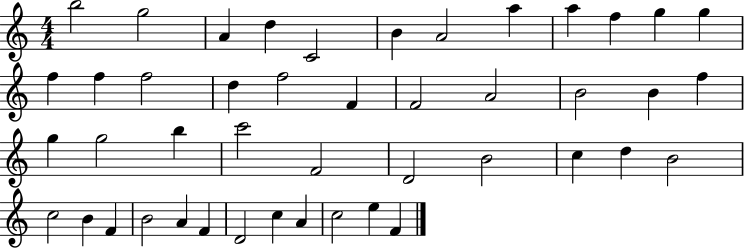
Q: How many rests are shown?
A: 0